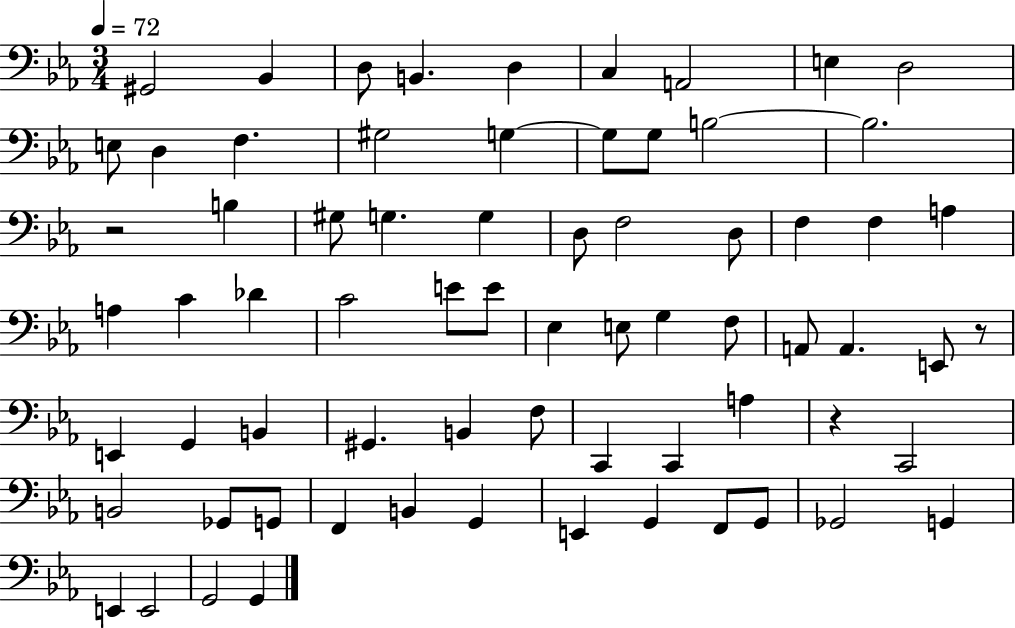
X:1
T:
M:3/4
L:1/8
Q:1/4=72
K:Eb clef=bass
^G,,4 B,,2 | D, =B,,3 D,2 | C,2 =A,,4 | =E,2 D,4 |
=E, D,2 F,3 | ^G,4 =G,2- | G, G, =B,4- | =B,6 |
z4 =B,2 | ^G, =G,3 =G,2 | D, F,4 D, | F,2 F,2 =A,2 |
=A,2 C2 _D2 | C4 =E =E | E,2 =E, G,2 F, | =A,, =A,,3 =E,, z |
=E,,2 G,,2 =B,,2 | ^G,,3 =B,,2 F, | C,,2 C,,2 =A,2 | z2 C,,4 |
=B,,4 _G,, =G,, | F,,2 =B,,2 G,,2 | =E,,2 G,,2 F,, G,, | _G,,4 =G,,2 |
=E,,2 =E,,4 | G,,4 G,,2 |]